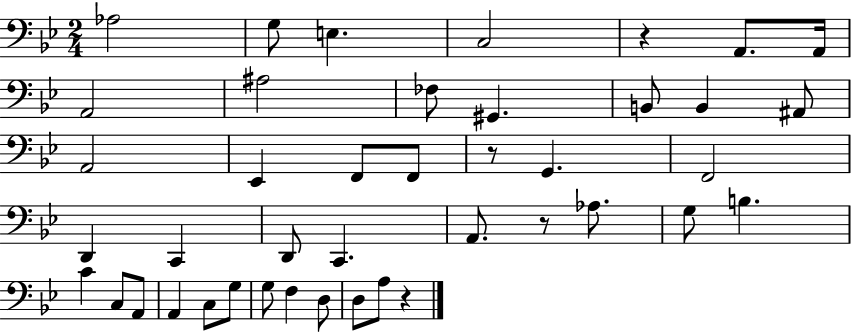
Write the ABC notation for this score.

X:1
T:
M:2/4
L:1/8
K:Bb clef=bass
_A,4 | G, =E,3 | C,4 | z2 A,,3/2 A,,/2 |
A,,4 | ^A,4 | _F, ^G,,3 | =B,, =B,,2 ^A,, |
A,,4 | E,,2 F,, F,, | z G,,3 | F,,4 |
D,,2 C,,2 | D,, C,,3 | A,,3/2 z _A,3/2 | G, =B,3 |
C2 C, A,, | A,,2 C, G, | G, F,2 D, | D, A, z2 |]